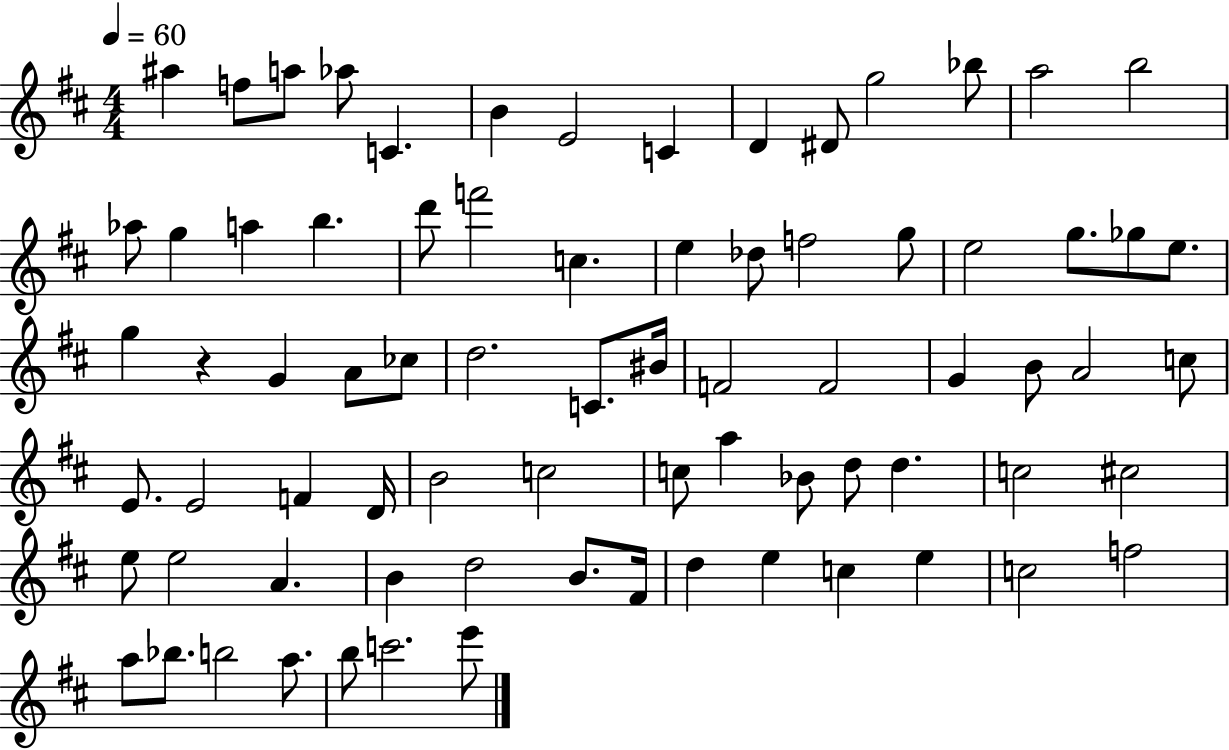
A#5/q F5/e A5/e Ab5/e C4/q. B4/q E4/h C4/q D4/q D#4/e G5/h Bb5/e A5/h B5/h Ab5/e G5/q A5/q B5/q. D6/e F6/h C5/q. E5/q Db5/e F5/h G5/e E5/h G5/e. Gb5/e E5/e. G5/q R/q G4/q A4/e Cb5/e D5/h. C4/e. B#4/s F4/h F4/h G4/q B4/e A4/h C5/e E4/e. E4/h F4/q D4/s B4/h C5/h C5/e A5/q Bb4/e D5/e D5/q. C5/h C#5/h E5/e E5/h A4/q. B4/q D5/h B4/e. F#4/s D5/q E5/q C5/q E5/q C5/h F5/h A5/e Bb5/e. B5/h A5/e. B5/e C6/h. E6/e